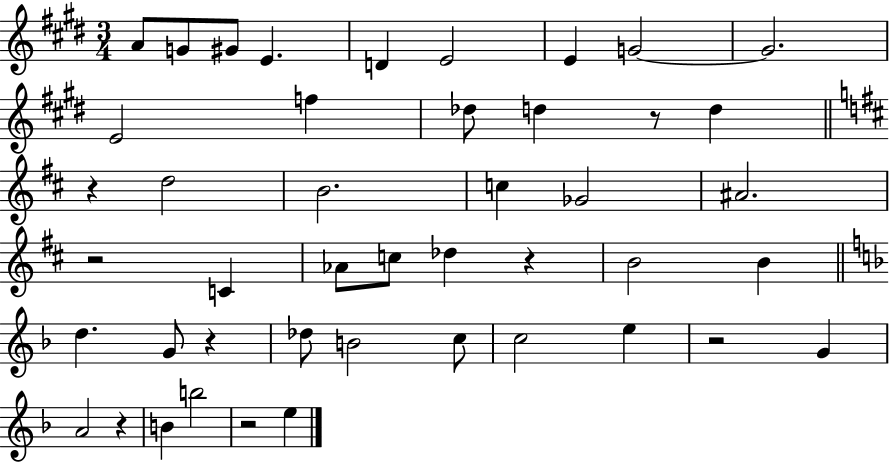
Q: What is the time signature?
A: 3/4